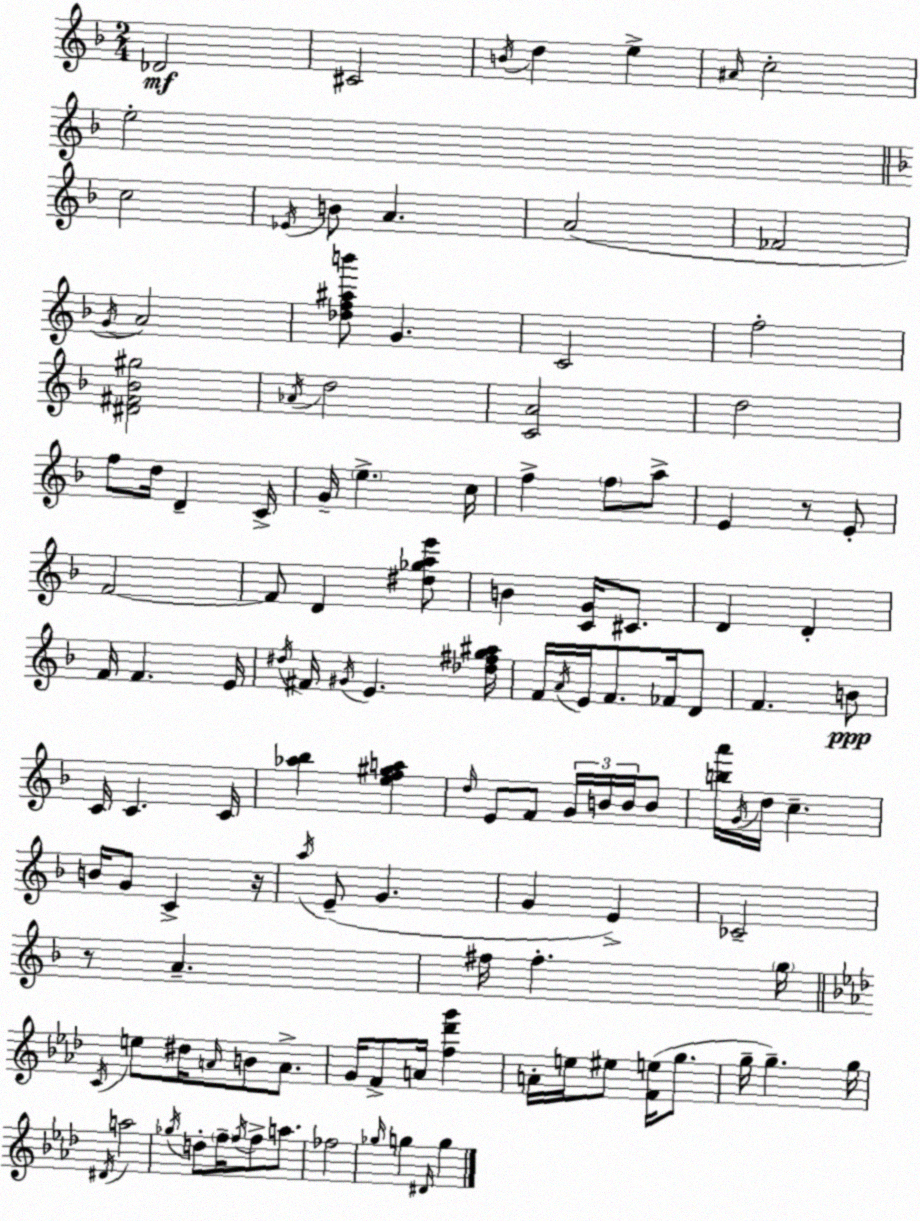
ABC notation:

X:1
T:
M:2/4
L:1/8
K:Dm
!mf!_D4 | ^C4 | {/=B/2} d2 !accent!e2 | {^A/2} .c4 |
.e4 ||
K:Dm
c4 | {/_E/2} =B A3 | (A4 | _F4 |
{/G/2} A4) | [_df^a=b'] G3 | C4 | .f4 |
[^D^FB^g]4 | {/_A/2} d4 | [CA]4 | d4 |
f d/2 !tenuto!D2 !accent!C/2 | !tenuto!G/2 !accent!e3 c/2 | !accent!f2 f !accent!a | E2 z .E |
F4- | F D2 [^d_gae'] | =B2 [CG]/2 ^C3/2 | D2 .D2 |
F/2 F3 E/2 | {/^d/2} ^F/2 {/^G/2} E3 [_d^f=g^a]/2 | F/2 {/A/2} E/2 F3/2 _F/2 D | F3 !ppp!=B |
C/2 C3 C/2 | [_ab]2 [ef^g=a]2 | {d/2} E F (3G/2 =B/2 =B/2 =B | [=ba']/2 {/G/2} d/2 !tenuto!c3 |
=B/2 G !accent!C2 z/2 | {/a/2} (!tenuto!E G3 | G2 !accent!E2) | !tenuto!_C4 |
z !tenuto!A3 | ^f/2 .^f3 g/2 ||
K:Ab
{/C/2} =e ^d/2 {=A/2} =B !accent!=A3/2 | G/2 !accent!F =A/2 [fd'g']2 | .=A/2 =e/2 ^e ([F=e]/2 g3/2 | !tenuto!g/2 !tenuto!g3) g/2 |
{/^D/2} =a4 | {/_g/2} .=d !tenuto!f/2 {/f/2} !accent!f =a3/2 | _f4 | {_g/2} =g2 {^D/2} =g2 |]